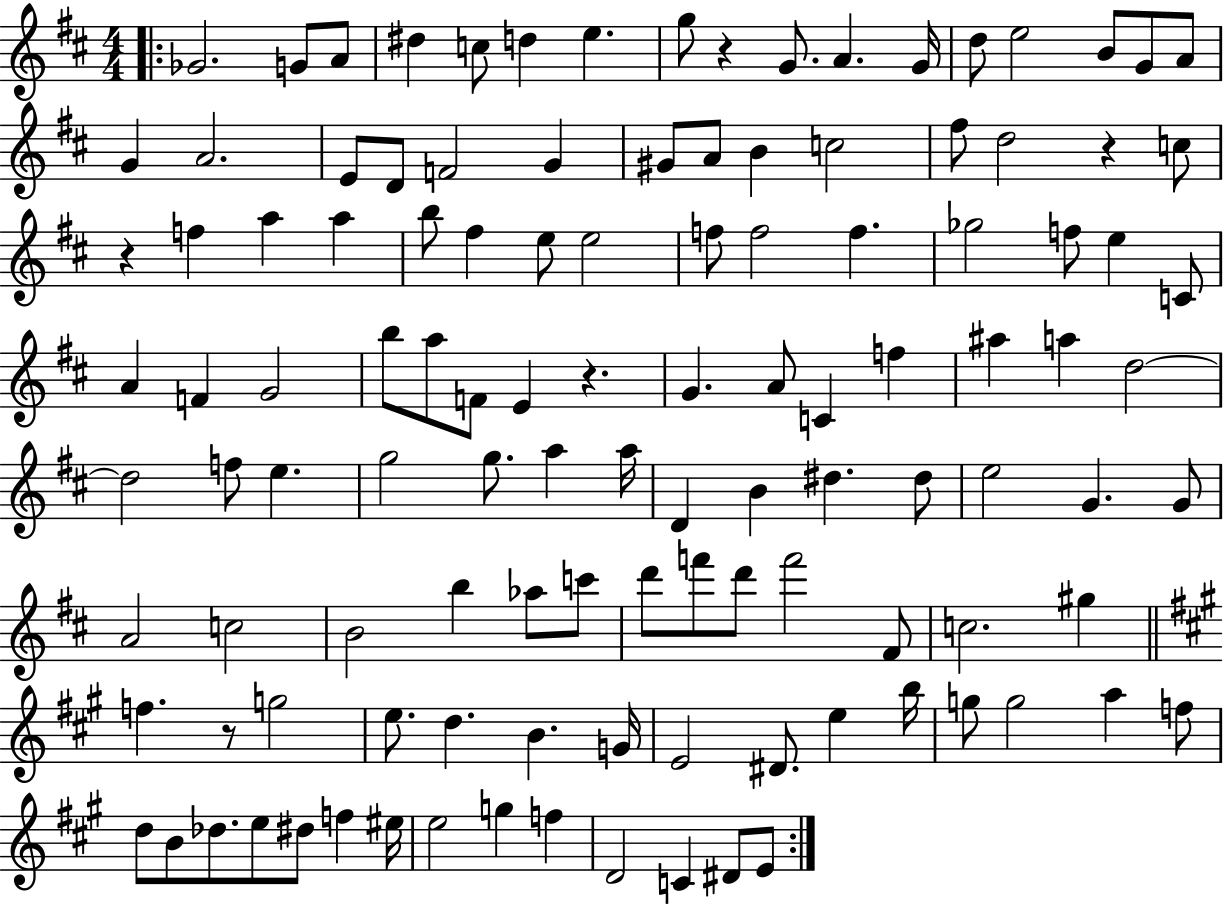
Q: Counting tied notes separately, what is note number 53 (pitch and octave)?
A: C4